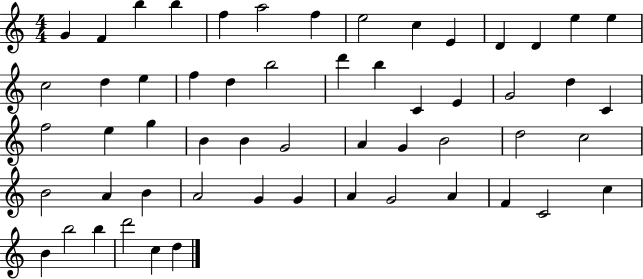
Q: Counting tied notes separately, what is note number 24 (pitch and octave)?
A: E4